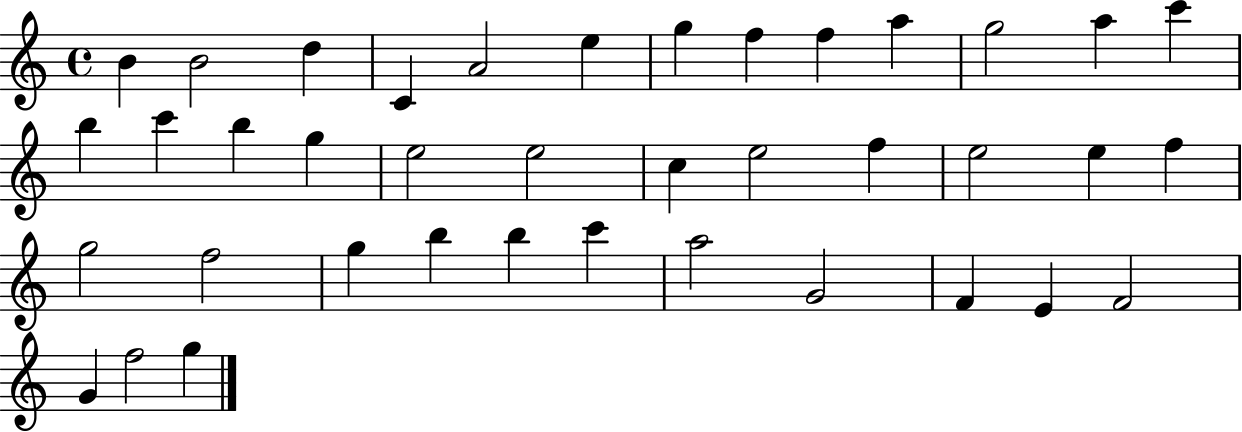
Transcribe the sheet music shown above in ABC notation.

X:1
T:
M:C
L:1/8
K:C
B2 B4 d2 | C2 A4 e2 | g2 f2 f2 a2 | g4 a2 c'2 |
b2 c'2 b2 g2 | e4 e4 | c2 e4 f2 | e4 e2 f2 |
g4 f4 | g2 b2 b2 c'2 | a4 G4 | F2 E2 F4 |
G2 f4 g2 |]